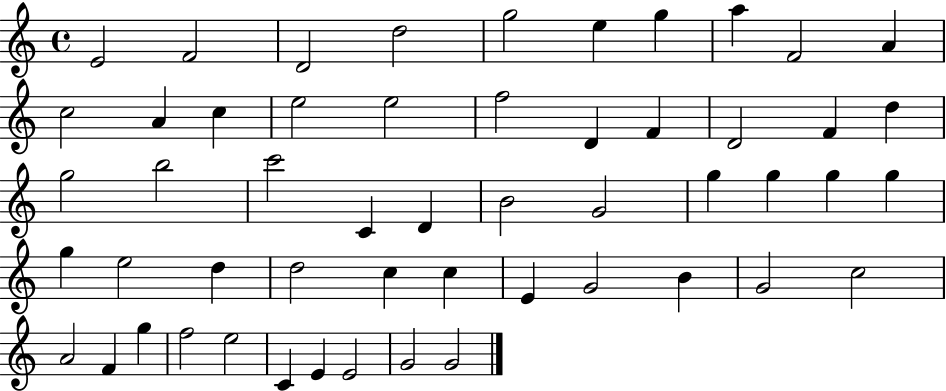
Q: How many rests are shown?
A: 0